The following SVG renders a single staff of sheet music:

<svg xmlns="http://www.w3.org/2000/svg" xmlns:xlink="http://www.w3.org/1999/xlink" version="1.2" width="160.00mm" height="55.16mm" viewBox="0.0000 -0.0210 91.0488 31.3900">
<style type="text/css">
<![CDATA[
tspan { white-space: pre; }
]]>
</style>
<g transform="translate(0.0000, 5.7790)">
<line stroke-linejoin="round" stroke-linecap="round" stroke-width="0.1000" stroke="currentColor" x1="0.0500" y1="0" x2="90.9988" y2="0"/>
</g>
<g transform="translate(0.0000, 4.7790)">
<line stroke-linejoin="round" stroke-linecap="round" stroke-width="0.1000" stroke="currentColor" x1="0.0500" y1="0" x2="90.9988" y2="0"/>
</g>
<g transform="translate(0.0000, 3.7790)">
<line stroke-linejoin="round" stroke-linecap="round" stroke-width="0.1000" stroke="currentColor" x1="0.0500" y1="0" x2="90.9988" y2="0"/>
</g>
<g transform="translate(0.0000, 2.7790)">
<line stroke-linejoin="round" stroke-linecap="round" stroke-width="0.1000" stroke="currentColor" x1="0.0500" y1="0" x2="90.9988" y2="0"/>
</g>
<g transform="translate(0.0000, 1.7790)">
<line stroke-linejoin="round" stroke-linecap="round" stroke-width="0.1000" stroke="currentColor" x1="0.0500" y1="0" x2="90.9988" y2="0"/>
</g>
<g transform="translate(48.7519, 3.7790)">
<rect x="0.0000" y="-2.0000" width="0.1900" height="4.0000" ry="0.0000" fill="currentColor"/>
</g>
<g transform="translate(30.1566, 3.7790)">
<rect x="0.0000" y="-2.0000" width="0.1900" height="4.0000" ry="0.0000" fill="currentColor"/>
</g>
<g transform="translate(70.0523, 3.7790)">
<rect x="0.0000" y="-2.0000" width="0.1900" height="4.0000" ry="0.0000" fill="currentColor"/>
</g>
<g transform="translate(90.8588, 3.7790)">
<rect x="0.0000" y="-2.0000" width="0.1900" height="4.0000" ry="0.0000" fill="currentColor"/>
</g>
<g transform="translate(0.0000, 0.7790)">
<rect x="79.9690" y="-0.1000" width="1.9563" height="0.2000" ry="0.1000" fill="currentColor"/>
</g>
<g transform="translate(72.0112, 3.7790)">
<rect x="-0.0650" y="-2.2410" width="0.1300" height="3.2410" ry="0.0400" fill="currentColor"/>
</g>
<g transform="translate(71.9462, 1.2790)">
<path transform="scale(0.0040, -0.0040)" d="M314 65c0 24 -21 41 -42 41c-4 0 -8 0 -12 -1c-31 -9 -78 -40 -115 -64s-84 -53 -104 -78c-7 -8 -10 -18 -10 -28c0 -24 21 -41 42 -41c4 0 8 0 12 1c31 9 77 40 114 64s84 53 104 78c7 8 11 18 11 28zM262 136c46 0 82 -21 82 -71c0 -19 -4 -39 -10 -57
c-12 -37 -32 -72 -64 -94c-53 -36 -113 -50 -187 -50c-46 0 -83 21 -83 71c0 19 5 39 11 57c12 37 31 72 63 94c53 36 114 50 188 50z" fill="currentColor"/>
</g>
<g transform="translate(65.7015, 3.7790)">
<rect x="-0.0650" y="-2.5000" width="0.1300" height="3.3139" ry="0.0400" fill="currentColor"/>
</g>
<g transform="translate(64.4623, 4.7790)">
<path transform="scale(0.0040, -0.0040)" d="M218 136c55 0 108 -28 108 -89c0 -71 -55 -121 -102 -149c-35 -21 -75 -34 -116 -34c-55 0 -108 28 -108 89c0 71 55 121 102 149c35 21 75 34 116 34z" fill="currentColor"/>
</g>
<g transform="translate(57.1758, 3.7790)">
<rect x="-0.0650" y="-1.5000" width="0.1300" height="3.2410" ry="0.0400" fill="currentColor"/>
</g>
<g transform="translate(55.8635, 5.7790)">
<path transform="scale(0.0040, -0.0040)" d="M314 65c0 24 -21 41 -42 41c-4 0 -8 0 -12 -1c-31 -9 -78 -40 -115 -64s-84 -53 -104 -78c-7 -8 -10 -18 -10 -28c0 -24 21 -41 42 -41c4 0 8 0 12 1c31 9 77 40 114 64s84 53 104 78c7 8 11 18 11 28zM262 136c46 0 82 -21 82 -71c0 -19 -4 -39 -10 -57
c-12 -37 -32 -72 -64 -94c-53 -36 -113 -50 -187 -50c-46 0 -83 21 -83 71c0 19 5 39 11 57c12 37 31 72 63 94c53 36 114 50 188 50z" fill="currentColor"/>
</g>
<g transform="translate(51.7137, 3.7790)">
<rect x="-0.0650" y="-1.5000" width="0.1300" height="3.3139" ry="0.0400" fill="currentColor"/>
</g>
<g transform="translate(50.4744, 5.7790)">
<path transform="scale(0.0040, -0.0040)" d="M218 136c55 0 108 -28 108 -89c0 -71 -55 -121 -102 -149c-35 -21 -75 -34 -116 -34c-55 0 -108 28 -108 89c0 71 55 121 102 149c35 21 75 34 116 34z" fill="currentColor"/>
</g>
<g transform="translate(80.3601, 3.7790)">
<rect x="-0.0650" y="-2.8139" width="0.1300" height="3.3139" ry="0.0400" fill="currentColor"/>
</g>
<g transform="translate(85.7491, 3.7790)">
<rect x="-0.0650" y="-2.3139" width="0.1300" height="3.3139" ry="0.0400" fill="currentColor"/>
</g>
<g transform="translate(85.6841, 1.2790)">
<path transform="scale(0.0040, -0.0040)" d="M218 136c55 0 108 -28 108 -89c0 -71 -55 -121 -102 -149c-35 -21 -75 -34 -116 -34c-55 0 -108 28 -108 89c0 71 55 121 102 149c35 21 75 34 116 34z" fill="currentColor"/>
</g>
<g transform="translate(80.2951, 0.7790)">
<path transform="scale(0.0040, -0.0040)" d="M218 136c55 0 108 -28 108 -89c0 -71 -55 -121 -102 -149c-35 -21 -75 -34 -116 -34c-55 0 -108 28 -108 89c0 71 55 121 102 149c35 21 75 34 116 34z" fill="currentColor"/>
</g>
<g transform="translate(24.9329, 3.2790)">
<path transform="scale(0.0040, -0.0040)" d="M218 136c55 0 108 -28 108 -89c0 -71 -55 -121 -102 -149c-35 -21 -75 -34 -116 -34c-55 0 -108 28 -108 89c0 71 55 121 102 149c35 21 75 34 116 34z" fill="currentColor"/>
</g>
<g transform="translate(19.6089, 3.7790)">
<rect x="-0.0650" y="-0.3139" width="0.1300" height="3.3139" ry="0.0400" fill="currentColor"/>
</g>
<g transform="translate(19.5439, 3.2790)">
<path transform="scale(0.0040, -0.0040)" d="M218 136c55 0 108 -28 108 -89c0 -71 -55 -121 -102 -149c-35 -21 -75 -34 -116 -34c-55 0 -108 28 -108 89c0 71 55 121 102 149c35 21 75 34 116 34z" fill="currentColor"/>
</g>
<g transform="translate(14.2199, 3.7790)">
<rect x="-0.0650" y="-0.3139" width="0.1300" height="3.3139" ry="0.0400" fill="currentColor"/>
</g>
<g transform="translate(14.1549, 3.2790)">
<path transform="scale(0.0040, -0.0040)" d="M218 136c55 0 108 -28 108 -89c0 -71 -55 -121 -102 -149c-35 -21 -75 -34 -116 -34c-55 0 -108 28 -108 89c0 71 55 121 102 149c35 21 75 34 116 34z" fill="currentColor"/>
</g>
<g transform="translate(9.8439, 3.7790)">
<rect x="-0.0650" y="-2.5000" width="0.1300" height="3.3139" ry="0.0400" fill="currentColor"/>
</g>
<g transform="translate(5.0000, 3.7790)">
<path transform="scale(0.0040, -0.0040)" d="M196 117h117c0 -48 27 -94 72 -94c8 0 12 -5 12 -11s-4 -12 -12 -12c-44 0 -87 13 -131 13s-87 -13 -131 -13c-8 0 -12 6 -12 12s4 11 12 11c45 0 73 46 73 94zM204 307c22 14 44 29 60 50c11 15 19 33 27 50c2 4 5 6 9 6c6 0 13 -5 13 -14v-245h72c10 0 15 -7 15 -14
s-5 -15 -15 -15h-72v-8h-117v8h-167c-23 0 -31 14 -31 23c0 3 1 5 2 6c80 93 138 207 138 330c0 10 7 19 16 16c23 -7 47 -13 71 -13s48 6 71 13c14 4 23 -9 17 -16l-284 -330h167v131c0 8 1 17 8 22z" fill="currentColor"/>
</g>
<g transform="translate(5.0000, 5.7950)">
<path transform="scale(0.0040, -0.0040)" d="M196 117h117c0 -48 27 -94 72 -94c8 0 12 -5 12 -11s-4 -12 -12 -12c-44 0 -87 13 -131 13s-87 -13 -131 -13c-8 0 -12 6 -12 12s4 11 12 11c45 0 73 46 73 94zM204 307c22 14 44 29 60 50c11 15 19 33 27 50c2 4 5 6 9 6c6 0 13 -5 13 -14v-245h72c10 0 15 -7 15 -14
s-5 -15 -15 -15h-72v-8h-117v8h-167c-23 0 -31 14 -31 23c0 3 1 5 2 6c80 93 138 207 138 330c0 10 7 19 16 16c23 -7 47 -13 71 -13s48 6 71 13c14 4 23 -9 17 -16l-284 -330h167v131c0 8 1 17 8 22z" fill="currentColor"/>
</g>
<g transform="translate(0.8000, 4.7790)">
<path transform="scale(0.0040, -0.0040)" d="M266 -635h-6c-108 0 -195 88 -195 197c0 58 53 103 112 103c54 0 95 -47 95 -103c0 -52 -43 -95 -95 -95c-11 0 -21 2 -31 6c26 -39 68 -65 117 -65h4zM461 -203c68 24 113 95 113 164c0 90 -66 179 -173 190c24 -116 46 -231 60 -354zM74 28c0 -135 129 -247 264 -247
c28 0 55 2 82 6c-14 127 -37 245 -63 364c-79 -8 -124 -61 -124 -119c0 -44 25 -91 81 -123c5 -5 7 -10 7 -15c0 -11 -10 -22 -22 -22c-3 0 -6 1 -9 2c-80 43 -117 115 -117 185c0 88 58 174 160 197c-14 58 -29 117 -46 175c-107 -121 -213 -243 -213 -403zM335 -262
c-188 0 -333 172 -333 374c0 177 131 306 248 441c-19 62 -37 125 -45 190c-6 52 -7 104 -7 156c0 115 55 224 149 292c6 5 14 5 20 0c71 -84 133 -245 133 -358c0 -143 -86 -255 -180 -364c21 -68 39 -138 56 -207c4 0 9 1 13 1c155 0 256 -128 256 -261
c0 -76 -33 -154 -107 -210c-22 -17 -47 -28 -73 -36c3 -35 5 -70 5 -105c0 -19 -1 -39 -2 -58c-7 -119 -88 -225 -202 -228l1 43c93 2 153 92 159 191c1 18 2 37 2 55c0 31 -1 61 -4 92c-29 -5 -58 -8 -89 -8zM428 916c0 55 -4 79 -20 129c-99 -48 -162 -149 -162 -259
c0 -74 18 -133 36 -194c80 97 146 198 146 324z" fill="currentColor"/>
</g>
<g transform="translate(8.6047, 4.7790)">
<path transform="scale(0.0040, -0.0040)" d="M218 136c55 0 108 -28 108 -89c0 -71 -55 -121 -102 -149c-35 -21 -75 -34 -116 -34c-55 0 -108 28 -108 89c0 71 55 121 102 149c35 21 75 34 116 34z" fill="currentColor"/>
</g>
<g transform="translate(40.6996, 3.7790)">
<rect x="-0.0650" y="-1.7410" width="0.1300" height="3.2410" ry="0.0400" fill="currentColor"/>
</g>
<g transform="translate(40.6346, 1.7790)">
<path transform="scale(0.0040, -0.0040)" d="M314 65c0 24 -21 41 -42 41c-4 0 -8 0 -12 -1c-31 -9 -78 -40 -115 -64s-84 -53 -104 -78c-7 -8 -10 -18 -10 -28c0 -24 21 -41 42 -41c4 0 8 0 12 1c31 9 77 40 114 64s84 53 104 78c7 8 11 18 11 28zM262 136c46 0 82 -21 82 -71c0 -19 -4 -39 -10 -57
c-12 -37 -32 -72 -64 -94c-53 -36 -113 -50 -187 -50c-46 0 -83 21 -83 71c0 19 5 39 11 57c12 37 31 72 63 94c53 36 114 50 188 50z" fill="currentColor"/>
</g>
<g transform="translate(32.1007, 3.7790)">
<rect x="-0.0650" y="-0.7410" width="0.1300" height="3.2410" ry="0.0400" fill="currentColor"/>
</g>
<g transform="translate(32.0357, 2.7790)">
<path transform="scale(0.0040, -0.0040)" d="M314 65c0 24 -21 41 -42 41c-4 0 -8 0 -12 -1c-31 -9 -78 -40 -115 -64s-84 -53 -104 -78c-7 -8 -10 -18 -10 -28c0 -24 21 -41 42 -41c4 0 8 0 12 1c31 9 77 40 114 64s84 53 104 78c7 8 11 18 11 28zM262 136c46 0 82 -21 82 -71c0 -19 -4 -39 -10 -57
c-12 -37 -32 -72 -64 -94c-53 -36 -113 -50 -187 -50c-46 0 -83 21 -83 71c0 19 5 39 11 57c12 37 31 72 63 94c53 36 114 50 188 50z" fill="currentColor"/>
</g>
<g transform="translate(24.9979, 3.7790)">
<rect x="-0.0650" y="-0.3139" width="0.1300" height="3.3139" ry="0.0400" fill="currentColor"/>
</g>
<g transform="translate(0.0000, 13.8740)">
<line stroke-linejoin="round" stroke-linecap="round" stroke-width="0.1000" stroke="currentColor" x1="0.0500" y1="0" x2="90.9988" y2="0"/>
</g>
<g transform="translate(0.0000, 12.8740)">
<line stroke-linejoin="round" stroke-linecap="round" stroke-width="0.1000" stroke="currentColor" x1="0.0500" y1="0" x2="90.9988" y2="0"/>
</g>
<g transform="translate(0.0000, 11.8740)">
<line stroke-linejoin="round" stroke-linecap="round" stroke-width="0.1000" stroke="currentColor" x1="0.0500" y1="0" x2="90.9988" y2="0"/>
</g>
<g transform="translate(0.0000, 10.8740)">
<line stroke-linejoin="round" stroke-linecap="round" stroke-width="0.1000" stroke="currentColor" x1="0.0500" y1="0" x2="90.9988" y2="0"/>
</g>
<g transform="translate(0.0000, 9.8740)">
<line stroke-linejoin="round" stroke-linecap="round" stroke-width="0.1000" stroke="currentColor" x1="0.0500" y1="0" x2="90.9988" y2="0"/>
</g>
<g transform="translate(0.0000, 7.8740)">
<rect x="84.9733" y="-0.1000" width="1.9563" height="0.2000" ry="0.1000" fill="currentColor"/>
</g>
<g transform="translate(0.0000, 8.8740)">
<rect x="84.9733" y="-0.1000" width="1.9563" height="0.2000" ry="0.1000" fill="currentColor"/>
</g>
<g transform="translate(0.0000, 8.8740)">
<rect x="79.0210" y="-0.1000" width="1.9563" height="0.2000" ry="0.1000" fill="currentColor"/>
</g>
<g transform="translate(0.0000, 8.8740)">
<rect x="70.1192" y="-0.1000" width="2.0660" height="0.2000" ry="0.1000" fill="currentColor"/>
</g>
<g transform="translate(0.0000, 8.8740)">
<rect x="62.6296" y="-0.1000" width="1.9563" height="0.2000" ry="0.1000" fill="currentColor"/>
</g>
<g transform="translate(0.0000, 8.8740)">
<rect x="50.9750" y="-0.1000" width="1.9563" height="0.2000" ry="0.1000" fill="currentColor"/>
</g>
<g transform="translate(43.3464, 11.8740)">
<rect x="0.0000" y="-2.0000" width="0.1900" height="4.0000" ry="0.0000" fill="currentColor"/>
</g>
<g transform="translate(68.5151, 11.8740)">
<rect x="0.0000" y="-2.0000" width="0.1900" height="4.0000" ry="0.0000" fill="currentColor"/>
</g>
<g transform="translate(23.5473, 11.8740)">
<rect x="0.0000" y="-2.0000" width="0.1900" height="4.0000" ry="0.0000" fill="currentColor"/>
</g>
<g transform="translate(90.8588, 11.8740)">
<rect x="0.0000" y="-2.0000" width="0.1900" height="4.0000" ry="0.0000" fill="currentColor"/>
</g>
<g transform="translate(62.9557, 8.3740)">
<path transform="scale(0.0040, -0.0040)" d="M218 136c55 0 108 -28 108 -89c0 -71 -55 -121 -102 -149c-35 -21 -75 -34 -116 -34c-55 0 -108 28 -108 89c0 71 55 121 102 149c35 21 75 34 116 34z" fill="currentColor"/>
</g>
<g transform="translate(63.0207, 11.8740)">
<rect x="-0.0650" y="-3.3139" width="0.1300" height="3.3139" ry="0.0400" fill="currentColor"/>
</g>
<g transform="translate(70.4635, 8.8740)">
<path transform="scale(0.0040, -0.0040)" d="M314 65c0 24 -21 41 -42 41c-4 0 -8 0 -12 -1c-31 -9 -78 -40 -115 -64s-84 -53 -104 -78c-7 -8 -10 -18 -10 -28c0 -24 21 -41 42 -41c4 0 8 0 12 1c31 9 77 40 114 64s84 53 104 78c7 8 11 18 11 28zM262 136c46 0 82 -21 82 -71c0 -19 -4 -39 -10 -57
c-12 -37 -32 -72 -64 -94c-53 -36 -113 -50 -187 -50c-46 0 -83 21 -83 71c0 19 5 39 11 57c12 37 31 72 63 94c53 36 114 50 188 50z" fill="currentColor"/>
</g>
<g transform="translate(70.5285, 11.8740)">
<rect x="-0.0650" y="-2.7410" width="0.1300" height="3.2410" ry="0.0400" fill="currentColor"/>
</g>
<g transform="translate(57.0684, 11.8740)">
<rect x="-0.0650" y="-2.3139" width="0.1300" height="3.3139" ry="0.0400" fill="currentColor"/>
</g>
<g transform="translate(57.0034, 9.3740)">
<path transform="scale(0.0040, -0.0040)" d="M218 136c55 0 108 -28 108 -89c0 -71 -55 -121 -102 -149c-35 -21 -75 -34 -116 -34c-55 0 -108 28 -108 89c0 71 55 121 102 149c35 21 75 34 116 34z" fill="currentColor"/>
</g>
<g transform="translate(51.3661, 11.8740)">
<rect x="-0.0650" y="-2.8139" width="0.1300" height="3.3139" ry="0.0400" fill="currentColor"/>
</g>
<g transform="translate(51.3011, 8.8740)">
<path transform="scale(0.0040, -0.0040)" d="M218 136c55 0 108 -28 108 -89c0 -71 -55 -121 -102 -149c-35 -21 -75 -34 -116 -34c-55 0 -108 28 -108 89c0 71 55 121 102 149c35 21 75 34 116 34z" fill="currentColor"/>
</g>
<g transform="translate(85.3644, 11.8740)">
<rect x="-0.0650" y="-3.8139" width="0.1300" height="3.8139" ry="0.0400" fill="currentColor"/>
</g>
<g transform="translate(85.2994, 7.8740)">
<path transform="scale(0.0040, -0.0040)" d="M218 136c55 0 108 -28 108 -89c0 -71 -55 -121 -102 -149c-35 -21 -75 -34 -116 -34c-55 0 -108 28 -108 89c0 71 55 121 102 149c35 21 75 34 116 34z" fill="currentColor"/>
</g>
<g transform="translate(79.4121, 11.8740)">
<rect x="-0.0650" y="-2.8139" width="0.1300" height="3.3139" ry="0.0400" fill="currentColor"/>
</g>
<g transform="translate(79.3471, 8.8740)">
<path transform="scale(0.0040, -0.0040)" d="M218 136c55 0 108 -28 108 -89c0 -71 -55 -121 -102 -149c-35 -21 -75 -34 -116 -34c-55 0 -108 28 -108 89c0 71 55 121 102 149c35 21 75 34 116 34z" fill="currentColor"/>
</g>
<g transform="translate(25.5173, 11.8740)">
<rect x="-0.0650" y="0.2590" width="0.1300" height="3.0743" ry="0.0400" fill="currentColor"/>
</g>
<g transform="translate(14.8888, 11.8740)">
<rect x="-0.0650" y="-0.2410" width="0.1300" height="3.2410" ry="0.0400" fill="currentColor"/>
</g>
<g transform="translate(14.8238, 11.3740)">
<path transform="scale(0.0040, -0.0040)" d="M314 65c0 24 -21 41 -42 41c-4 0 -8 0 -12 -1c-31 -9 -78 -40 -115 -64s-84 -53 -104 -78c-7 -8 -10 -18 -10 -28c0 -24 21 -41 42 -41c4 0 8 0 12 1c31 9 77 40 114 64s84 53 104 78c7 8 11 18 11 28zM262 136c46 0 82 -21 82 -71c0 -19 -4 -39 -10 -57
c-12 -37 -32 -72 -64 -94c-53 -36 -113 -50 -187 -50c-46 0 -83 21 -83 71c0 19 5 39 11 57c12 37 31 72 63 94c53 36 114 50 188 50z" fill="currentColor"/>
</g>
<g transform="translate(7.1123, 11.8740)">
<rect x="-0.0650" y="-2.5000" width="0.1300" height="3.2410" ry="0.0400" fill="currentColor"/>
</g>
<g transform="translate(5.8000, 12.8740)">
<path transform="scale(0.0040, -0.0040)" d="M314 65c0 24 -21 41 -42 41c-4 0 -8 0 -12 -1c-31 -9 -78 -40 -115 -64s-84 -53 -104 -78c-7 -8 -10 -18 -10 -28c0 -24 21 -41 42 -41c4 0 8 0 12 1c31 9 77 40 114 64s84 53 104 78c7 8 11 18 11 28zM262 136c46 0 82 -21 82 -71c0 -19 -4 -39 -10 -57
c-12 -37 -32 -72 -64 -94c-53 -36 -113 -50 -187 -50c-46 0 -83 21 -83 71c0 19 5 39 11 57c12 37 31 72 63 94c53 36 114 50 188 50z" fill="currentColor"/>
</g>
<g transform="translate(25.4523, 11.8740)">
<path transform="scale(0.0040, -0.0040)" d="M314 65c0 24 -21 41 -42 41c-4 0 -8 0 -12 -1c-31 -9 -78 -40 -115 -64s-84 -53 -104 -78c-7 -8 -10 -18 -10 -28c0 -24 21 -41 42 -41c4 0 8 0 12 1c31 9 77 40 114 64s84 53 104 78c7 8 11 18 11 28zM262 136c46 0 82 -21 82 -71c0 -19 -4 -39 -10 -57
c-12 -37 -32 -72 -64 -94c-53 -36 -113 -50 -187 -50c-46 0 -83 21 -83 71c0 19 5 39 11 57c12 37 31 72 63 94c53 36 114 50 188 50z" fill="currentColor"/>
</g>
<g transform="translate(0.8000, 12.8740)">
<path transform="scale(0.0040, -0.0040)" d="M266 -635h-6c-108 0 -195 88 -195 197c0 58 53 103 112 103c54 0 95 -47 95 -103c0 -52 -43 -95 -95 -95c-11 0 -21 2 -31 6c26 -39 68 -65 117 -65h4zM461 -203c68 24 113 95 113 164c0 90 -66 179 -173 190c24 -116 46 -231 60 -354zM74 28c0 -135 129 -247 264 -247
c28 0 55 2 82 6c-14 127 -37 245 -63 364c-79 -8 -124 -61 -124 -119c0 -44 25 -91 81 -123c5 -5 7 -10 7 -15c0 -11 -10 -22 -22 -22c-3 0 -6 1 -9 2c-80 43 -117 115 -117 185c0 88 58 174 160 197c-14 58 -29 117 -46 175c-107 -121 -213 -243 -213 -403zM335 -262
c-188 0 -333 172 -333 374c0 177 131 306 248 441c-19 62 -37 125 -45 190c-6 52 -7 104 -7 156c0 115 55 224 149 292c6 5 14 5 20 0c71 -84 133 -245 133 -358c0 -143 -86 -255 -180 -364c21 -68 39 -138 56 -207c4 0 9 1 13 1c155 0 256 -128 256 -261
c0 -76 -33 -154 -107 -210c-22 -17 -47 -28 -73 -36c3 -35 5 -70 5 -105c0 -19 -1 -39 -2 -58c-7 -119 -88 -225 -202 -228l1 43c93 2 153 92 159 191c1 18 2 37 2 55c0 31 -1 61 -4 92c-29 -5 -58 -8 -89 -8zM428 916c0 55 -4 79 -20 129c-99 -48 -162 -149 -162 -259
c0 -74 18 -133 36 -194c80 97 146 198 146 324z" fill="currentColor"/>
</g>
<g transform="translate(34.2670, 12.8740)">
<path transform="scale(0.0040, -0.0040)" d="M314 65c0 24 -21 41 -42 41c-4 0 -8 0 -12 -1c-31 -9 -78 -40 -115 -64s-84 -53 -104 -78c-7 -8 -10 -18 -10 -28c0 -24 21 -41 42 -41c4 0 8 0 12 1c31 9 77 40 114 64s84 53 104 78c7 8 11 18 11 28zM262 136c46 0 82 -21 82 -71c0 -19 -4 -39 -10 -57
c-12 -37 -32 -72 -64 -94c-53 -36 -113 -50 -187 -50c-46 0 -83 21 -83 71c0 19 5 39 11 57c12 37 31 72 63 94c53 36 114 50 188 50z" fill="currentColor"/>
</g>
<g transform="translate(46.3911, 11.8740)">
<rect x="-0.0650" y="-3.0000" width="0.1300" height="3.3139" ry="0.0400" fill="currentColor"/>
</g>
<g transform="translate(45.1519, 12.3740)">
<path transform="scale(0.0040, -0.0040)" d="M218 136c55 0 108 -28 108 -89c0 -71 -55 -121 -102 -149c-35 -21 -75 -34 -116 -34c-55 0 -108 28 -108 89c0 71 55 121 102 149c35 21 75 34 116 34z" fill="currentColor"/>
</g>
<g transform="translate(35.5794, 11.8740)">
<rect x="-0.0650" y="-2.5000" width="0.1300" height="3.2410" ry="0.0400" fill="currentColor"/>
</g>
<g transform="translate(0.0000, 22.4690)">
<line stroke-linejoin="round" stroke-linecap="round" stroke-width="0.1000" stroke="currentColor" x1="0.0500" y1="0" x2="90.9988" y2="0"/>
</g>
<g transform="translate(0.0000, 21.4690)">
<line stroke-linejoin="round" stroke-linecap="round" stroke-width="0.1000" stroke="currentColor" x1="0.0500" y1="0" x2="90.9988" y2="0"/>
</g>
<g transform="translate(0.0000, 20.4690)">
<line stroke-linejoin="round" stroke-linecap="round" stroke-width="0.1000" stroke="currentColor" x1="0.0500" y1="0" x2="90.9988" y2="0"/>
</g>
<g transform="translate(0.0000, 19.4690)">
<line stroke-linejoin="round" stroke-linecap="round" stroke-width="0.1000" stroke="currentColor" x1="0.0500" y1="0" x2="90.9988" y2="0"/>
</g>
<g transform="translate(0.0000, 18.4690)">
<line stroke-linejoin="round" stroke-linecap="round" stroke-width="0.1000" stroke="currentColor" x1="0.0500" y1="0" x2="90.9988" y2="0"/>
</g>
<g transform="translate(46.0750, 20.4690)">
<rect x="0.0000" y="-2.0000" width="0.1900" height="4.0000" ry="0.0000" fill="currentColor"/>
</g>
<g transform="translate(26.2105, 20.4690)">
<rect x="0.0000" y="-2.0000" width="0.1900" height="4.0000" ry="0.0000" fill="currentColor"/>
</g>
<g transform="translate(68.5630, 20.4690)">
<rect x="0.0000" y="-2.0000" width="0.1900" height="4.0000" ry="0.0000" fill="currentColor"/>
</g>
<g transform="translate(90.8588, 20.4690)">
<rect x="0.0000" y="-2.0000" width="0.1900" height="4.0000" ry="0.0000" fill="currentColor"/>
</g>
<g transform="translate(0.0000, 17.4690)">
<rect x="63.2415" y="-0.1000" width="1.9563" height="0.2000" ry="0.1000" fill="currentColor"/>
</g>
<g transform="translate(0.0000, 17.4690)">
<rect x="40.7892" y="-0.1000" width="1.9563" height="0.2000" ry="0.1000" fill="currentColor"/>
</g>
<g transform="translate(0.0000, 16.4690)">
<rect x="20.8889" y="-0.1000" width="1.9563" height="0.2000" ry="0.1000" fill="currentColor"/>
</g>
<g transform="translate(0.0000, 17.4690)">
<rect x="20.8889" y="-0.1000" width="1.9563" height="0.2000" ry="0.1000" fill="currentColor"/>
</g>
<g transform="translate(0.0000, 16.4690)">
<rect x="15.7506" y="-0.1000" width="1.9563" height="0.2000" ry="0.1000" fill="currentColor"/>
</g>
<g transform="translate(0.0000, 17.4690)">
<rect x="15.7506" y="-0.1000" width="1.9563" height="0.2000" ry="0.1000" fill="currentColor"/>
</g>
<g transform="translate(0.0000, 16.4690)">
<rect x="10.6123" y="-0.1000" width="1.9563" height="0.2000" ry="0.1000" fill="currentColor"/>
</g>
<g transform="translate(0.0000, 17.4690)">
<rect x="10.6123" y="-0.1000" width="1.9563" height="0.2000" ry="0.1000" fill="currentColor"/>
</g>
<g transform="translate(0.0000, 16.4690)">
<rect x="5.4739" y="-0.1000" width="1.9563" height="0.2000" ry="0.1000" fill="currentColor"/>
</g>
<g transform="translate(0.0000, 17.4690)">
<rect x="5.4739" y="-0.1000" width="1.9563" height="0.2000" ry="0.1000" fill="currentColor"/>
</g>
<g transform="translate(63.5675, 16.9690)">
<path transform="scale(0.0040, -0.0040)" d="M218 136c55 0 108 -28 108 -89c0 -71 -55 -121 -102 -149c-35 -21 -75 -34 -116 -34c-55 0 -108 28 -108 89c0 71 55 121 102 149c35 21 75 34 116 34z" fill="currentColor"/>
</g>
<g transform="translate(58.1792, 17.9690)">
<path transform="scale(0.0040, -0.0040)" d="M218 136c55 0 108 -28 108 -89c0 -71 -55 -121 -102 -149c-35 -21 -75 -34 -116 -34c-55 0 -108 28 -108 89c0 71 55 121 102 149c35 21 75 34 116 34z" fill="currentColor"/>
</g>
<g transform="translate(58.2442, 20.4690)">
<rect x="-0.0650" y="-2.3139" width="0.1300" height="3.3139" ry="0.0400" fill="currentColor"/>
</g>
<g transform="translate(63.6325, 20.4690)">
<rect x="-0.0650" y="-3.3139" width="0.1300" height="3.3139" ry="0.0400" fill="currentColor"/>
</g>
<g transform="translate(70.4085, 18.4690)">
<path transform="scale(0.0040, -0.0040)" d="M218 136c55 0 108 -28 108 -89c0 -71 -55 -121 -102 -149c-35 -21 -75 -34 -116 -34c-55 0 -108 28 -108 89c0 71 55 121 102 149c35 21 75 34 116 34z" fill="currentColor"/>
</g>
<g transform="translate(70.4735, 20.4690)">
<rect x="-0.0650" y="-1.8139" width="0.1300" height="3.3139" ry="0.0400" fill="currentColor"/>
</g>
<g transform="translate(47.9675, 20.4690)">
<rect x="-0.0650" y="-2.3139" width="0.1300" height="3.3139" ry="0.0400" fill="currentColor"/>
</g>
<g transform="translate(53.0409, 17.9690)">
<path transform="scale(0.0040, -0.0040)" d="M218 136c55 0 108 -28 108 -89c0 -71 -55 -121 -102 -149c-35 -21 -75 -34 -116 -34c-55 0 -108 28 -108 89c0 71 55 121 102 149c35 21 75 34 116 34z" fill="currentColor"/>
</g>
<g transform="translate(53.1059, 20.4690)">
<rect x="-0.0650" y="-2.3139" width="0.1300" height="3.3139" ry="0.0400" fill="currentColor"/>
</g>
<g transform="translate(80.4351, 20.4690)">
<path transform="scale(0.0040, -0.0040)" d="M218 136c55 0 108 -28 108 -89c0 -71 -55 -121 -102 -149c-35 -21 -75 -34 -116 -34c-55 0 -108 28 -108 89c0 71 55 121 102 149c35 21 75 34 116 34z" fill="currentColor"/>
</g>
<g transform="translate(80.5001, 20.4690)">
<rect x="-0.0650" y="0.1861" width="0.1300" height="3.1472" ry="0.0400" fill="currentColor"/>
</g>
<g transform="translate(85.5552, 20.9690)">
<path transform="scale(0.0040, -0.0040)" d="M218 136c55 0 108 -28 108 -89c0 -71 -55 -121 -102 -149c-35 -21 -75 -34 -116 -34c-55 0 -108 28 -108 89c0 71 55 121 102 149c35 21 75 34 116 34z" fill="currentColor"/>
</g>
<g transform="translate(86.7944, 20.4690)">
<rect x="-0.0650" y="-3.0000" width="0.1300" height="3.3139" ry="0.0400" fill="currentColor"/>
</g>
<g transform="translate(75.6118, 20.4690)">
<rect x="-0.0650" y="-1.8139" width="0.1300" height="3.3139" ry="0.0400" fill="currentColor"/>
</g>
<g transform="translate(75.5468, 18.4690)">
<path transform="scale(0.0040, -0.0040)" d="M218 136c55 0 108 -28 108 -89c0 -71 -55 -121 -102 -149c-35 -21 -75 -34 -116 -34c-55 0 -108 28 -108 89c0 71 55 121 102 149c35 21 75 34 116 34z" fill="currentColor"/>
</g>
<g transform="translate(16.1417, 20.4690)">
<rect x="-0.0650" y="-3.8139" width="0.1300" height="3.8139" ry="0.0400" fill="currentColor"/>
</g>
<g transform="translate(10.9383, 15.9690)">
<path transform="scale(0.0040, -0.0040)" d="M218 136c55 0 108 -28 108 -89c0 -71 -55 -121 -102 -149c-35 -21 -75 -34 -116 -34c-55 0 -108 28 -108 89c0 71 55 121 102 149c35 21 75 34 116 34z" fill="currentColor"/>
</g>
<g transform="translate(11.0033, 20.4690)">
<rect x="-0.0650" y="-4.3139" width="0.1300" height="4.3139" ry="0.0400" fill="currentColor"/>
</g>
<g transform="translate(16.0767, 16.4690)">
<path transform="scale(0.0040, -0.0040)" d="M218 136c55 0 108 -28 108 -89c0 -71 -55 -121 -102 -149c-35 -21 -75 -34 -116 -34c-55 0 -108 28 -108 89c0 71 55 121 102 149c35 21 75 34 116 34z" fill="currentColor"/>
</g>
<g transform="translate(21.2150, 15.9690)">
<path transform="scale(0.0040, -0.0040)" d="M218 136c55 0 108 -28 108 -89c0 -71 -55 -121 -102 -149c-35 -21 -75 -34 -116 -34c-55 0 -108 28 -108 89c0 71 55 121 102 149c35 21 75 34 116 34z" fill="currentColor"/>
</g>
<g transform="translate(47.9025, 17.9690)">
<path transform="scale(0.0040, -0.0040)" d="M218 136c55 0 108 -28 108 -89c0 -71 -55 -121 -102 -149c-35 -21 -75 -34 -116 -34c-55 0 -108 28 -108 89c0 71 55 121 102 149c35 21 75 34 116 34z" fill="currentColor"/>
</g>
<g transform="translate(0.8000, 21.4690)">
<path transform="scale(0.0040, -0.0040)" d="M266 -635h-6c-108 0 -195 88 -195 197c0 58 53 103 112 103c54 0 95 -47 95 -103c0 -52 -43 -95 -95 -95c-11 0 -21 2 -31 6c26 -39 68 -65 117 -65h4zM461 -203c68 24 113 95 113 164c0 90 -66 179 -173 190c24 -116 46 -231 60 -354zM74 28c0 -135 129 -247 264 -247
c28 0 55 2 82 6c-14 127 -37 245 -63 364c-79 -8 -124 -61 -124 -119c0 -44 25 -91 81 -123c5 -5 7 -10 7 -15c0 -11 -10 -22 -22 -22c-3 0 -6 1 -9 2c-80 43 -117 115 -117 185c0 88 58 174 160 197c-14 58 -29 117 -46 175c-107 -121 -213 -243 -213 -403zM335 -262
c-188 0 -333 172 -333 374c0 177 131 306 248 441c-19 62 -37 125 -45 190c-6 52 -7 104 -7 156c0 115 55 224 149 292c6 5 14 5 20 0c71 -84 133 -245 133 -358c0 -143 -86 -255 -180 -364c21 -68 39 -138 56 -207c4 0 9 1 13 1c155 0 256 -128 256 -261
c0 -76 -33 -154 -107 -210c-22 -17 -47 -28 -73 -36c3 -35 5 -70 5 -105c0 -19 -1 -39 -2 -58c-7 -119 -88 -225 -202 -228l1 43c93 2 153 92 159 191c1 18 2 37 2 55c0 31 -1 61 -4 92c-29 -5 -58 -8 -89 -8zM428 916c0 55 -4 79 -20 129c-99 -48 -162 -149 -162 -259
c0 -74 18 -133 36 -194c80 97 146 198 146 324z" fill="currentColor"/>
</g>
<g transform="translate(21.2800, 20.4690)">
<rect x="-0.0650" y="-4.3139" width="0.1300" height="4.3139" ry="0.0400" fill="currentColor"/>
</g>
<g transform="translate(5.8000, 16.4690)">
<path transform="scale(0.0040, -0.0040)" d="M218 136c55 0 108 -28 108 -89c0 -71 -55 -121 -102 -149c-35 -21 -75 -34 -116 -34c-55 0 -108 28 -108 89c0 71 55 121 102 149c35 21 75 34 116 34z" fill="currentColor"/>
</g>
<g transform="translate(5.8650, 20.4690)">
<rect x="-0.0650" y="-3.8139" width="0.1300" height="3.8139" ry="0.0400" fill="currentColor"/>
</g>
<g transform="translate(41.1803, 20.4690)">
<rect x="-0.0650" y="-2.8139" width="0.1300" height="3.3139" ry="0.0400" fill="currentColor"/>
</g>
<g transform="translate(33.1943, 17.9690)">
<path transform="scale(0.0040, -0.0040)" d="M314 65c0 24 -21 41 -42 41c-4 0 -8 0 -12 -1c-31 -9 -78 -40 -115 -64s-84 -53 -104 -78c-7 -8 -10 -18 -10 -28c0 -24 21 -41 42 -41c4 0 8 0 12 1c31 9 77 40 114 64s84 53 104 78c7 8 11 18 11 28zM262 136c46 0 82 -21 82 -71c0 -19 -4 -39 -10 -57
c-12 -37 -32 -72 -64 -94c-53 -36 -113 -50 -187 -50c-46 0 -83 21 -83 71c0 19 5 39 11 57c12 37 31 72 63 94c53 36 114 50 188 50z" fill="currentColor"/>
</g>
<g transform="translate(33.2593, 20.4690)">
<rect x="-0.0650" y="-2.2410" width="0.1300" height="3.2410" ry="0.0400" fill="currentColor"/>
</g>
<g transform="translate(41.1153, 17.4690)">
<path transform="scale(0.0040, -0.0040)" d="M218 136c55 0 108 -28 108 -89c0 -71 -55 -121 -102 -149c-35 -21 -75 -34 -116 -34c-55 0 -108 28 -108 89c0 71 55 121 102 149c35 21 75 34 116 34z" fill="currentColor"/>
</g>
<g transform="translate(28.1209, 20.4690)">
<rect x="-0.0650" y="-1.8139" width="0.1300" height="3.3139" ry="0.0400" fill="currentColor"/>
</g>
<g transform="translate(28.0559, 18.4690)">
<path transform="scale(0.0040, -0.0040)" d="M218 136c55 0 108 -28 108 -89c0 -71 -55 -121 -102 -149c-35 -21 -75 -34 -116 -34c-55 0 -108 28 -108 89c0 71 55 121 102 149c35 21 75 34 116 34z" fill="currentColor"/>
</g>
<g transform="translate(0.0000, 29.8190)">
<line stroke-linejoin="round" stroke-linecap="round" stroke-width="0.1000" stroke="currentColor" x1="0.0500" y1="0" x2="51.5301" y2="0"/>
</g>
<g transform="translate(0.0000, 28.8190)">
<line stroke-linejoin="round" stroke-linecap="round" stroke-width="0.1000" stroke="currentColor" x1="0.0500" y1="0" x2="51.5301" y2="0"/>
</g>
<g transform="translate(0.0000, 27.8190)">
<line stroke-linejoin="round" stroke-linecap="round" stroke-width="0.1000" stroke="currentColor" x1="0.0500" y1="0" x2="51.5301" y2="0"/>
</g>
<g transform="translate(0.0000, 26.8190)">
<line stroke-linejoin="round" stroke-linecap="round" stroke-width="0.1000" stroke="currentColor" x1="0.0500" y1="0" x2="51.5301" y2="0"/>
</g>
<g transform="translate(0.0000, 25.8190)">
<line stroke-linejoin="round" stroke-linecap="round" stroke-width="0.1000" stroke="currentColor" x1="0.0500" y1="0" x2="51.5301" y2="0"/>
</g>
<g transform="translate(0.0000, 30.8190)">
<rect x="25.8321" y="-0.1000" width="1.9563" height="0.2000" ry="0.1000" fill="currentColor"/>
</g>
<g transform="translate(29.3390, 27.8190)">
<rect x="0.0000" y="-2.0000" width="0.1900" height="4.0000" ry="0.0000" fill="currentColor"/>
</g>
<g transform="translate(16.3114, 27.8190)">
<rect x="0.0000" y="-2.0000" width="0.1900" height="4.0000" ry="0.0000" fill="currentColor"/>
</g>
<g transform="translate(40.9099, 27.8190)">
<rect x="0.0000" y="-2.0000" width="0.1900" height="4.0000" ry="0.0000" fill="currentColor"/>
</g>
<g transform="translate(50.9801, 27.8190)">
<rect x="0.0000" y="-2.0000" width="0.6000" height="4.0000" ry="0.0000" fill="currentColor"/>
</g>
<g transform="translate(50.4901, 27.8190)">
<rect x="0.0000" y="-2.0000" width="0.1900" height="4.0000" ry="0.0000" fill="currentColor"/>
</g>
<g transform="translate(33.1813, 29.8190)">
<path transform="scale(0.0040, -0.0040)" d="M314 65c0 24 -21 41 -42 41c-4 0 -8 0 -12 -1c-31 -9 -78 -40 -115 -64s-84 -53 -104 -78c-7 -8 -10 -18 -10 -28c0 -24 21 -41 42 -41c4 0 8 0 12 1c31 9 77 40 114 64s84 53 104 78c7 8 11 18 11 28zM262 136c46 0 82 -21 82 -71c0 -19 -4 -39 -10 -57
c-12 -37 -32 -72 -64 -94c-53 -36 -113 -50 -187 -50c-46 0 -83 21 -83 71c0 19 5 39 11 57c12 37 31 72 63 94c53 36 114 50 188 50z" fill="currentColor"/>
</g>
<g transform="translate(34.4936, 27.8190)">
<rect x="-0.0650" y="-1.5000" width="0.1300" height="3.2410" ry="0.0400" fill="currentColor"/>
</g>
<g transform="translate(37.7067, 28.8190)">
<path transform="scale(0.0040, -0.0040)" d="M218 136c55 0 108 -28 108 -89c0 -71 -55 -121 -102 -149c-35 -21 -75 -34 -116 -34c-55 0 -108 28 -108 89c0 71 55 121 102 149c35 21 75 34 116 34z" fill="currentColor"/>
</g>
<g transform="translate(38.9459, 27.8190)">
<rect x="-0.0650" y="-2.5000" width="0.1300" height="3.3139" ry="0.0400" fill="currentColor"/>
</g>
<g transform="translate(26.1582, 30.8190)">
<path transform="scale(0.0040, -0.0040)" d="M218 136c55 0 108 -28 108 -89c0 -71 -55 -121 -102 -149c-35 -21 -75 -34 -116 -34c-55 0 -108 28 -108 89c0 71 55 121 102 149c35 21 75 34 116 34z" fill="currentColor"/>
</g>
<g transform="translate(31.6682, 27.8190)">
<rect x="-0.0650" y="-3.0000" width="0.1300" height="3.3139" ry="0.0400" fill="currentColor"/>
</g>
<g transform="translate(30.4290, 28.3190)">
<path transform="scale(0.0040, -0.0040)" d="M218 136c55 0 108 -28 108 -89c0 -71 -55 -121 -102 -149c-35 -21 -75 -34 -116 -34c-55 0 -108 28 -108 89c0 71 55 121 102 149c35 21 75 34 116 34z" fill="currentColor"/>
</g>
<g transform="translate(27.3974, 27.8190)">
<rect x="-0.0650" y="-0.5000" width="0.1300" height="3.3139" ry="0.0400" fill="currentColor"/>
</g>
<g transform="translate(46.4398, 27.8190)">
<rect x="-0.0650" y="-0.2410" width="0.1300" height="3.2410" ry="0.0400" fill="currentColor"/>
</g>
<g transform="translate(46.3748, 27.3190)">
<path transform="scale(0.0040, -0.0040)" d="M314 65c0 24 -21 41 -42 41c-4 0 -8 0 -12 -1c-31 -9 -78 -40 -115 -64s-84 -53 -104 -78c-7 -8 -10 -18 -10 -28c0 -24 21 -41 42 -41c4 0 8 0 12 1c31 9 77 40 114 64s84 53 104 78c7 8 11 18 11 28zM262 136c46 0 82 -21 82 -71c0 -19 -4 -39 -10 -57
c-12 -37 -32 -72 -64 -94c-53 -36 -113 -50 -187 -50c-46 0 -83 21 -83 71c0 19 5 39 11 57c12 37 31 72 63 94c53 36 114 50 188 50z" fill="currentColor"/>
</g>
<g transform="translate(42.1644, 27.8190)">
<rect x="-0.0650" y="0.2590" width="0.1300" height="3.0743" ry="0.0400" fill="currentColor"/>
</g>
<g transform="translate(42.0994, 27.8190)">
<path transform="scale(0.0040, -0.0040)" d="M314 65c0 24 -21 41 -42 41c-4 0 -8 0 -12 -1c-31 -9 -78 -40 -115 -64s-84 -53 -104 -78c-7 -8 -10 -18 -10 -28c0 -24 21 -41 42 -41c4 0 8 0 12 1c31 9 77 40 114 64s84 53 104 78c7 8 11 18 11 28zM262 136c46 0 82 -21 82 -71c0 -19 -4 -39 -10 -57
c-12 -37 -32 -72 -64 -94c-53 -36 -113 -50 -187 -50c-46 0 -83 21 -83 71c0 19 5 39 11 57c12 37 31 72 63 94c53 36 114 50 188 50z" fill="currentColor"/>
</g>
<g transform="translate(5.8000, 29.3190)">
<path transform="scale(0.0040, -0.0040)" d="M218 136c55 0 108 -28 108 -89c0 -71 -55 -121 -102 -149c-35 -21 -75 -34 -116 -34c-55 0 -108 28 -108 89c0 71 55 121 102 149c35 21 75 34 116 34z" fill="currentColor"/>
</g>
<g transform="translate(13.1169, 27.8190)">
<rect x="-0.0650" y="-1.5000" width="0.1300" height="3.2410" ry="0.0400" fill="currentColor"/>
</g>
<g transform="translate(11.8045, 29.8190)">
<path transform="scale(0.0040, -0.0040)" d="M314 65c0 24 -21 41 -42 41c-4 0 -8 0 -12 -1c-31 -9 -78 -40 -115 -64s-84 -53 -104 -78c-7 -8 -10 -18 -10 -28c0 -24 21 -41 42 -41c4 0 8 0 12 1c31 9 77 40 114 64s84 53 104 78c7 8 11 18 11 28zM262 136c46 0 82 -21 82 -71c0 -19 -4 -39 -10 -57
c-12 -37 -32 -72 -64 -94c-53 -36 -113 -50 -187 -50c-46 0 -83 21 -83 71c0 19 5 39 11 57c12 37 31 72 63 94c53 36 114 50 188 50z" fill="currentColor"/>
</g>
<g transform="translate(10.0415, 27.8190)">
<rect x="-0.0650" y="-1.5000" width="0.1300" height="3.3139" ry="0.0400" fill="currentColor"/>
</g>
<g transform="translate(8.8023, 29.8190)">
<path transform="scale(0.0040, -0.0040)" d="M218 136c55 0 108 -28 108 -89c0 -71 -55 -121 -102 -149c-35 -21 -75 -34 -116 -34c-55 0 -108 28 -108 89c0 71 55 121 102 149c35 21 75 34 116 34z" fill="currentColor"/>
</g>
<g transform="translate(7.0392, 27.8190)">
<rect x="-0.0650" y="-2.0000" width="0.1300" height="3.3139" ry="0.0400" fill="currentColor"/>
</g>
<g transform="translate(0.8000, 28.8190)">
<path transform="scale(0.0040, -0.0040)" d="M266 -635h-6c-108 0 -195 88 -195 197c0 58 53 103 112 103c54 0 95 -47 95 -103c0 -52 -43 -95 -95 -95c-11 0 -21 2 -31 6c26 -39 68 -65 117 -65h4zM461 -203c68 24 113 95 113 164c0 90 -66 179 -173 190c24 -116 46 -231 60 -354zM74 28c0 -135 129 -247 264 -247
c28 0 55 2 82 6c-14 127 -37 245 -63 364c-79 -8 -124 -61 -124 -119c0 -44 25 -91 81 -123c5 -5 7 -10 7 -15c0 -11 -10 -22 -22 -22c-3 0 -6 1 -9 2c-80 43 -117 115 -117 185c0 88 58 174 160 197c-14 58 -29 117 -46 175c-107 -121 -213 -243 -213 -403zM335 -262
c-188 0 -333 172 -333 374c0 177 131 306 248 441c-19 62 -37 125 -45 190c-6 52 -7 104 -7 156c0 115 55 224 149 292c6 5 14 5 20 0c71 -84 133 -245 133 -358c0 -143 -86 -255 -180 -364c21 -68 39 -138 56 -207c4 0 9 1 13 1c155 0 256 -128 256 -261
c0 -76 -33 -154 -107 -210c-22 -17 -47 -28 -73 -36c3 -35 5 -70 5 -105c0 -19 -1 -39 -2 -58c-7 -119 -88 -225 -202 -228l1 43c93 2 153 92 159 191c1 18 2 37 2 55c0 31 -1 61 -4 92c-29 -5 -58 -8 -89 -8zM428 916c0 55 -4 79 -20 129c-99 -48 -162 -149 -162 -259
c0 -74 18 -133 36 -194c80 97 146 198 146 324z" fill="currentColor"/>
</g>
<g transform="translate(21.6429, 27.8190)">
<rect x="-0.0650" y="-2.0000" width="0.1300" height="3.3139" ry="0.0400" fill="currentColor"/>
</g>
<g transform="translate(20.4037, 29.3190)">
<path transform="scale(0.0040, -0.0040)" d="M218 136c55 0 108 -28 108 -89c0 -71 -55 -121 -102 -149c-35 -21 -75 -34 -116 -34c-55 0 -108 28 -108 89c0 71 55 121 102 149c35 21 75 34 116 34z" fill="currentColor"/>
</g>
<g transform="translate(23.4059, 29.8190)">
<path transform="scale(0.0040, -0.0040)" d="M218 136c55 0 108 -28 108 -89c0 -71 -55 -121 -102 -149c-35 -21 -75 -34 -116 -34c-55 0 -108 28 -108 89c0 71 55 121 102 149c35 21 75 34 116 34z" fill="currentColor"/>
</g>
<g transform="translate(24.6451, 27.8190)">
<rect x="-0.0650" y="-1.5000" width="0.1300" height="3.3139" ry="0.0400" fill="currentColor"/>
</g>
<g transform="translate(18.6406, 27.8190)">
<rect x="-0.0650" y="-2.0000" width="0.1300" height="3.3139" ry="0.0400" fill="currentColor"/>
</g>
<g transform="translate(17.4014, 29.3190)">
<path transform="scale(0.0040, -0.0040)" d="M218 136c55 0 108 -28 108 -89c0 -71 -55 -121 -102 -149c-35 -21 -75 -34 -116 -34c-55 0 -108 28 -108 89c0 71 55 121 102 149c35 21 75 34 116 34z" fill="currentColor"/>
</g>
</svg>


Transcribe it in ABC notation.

X:1
T:
M:4/4
L:1/8
K:C
G2 c2 c2 c2 | d4 f4 | E2 E4 G2 | g4 a2 g2 |
G4 c4 | B4 G4 | A2 a2 g2 b2 | a4 a2 c'2 |
c'2 d'2 c'2 d'2 | f2 g4 a2 | g2 g2 g2 b2 | f2 f2 B2 A2 |
F2 E2 E4 | F2 F2 E2 C2 | A2 E4 G2 | B4 c4 |]